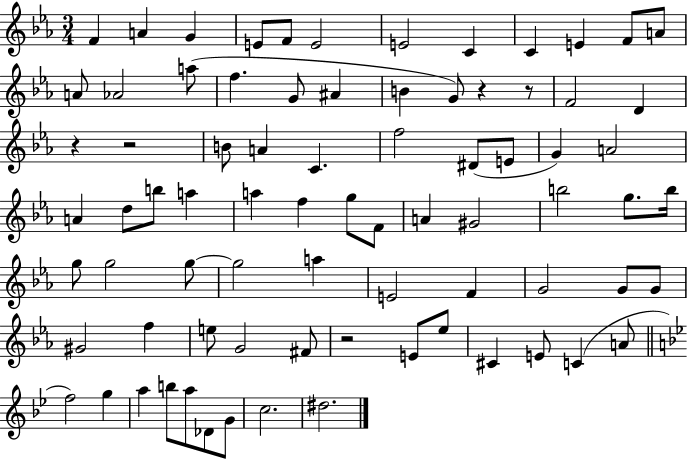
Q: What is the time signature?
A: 3/4